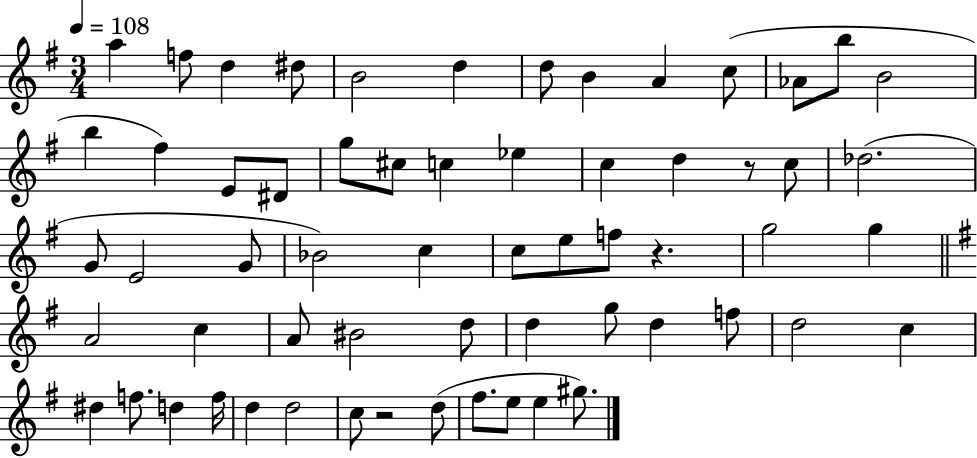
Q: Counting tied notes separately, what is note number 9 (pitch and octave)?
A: A4